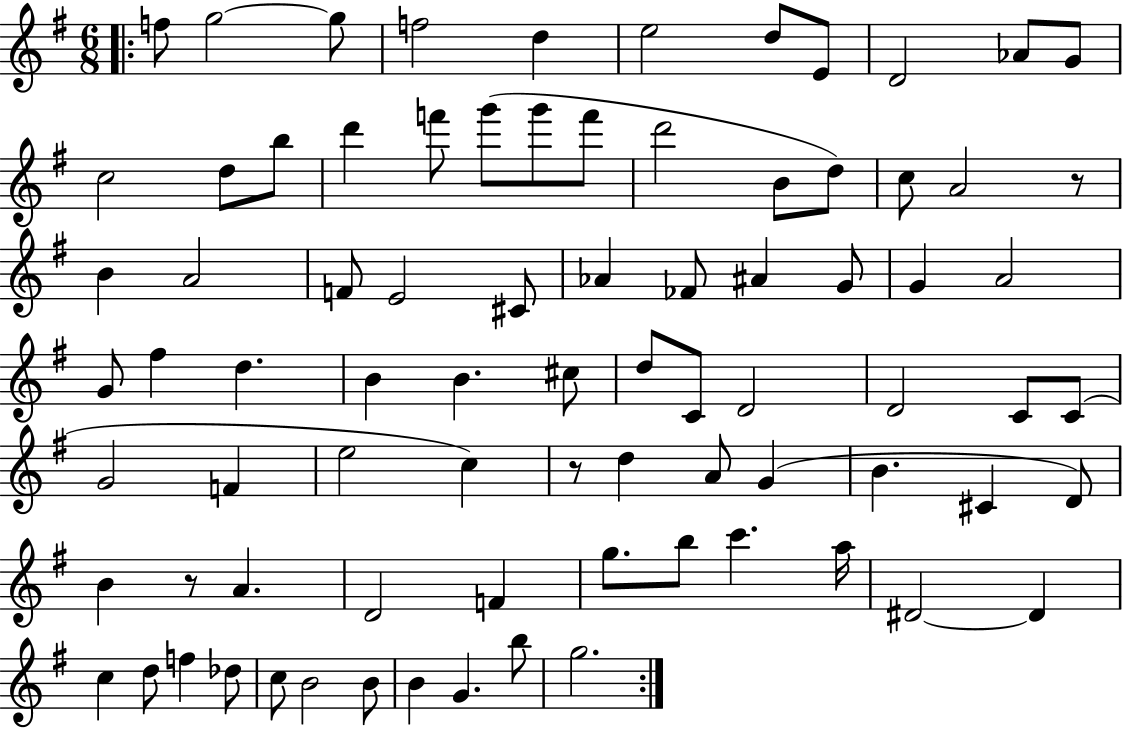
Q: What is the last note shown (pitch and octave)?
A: G5